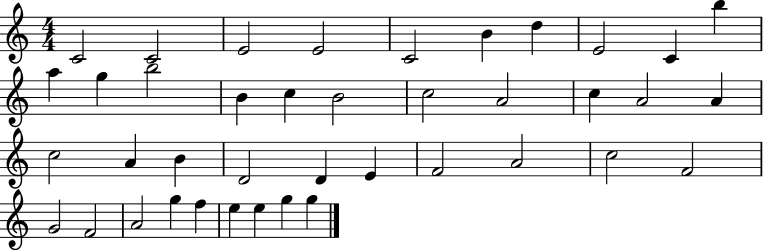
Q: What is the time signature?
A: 4/4